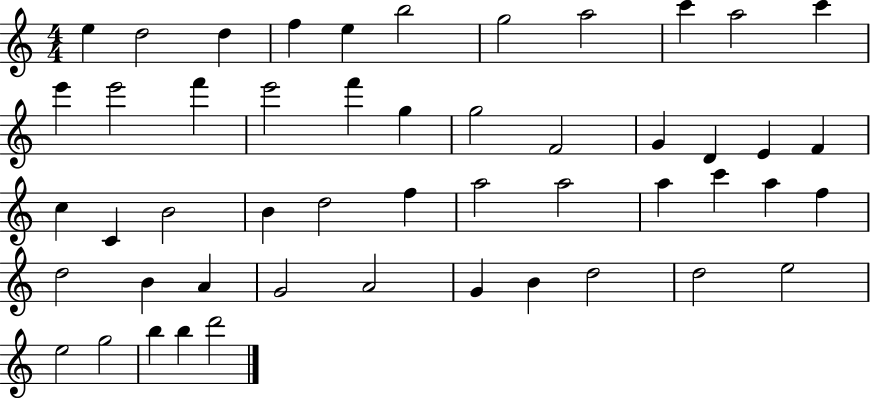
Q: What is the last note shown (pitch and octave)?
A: D6